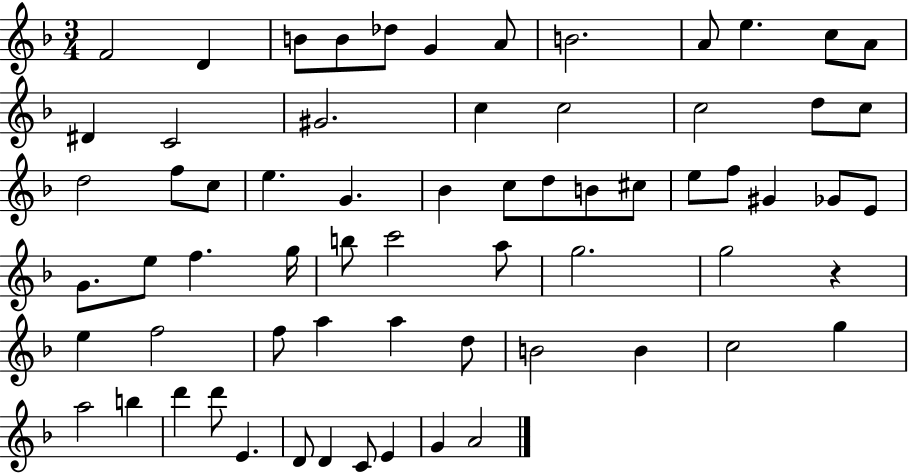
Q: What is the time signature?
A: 3/4